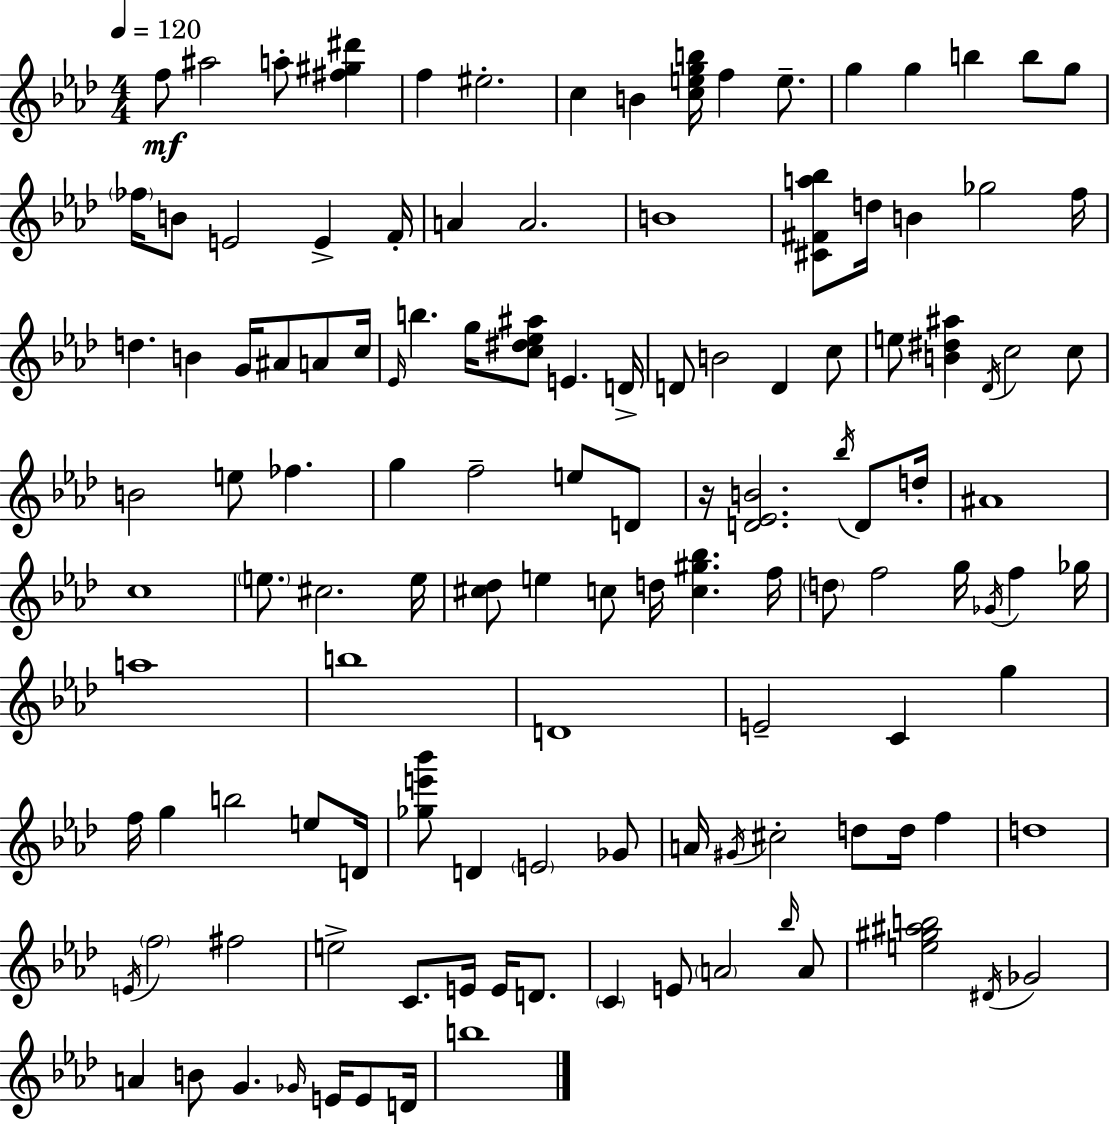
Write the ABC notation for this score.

X:1
T:
M:4/4
L:1/8
Q:1/4=120
K:Fm
!mf!f ^a4 .=a [^f^g^d']2 | f2 .^e6 | c2 =B2 [c=eg=b]/2 f2 !tenuto!=e3/2 | g2 g2 =b2 =b g |
_f/2 =B =E4 !accent!=E2 .=F/2 | =A2 =A6 | =B8 | [^C^F=ab] =d/2 =B2 _g4 =f/2 |
=d3 =B2 G/2 ^A =A c/2 | {E/2} =b3 g/2 [c^de^a] =E3 !accent!=D/2 | =D =B4 =D2 c | =e [=B^d^a]2 {/_D/2} c4 c |
=B4 =e _f3 | g2 !tenuto!f4 =e =D | z/2 [=DE=B]6 {/_b/2} =D .=d/2 | ^A8 |
c8 | =e3/2 ^c6 =e/2 | [^cd] =e2 =c =d/2 [=c^gb]3 f/2 | =d f4 g/2 {/_G/2} f2 _g/2 |
=a8 | =b8 | =D8 | !tenuto!=E4 C2 g2 |
f/2 g2 =b4 =e =D/2 | [_g=e'b'] =D2 =E4 _G | =A/2 {/^G/2} .^c4 =d =d/2 f2 | =d8 |
{/=E/2} f4 ^f4 | !accent!=e4 C3/2 =E/2 =E/2 =D3/2 | C2 =E =A4 {b/2} =A | [=e^g^a=b]4 {/^D/2} _G4 |
=A2 =B G3 {_G/2} =E/2 =E =D/2 | =b8 |]